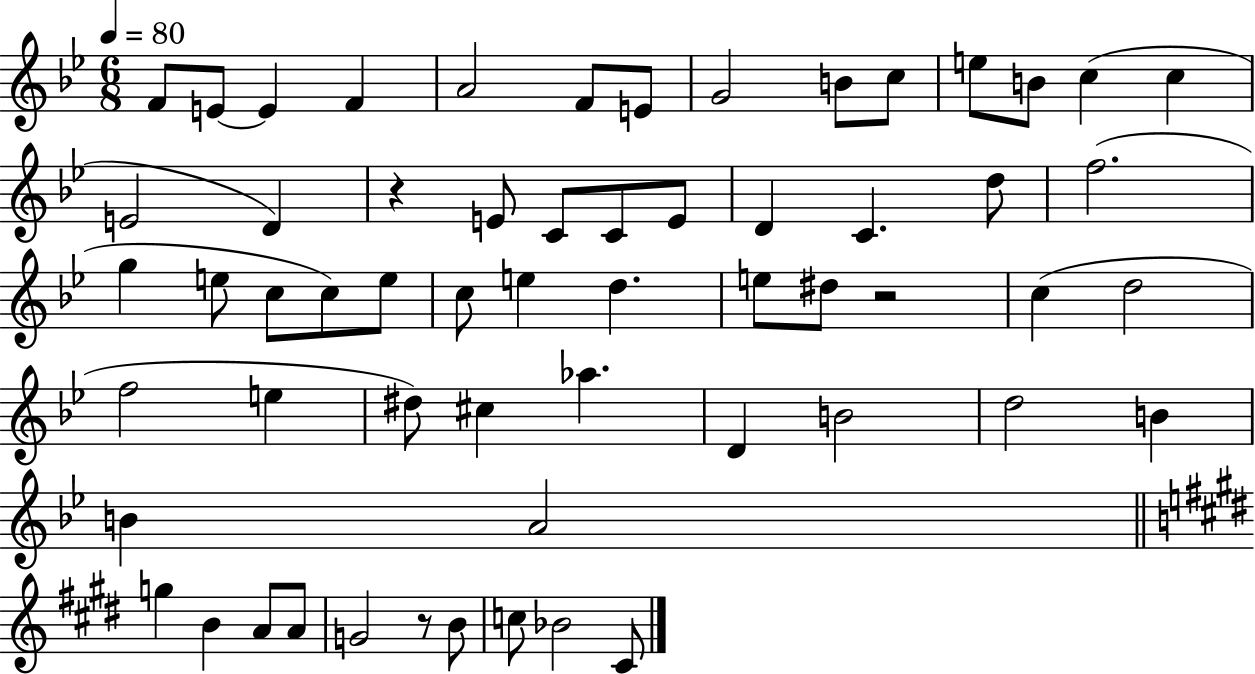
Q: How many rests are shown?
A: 3